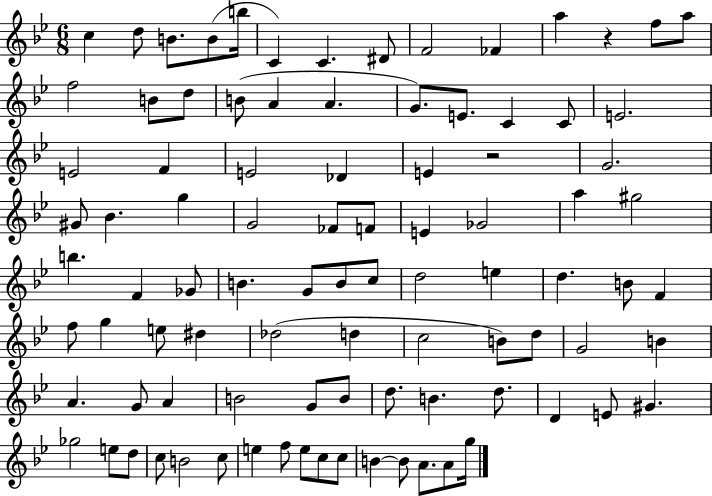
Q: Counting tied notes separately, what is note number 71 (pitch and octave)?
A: B4